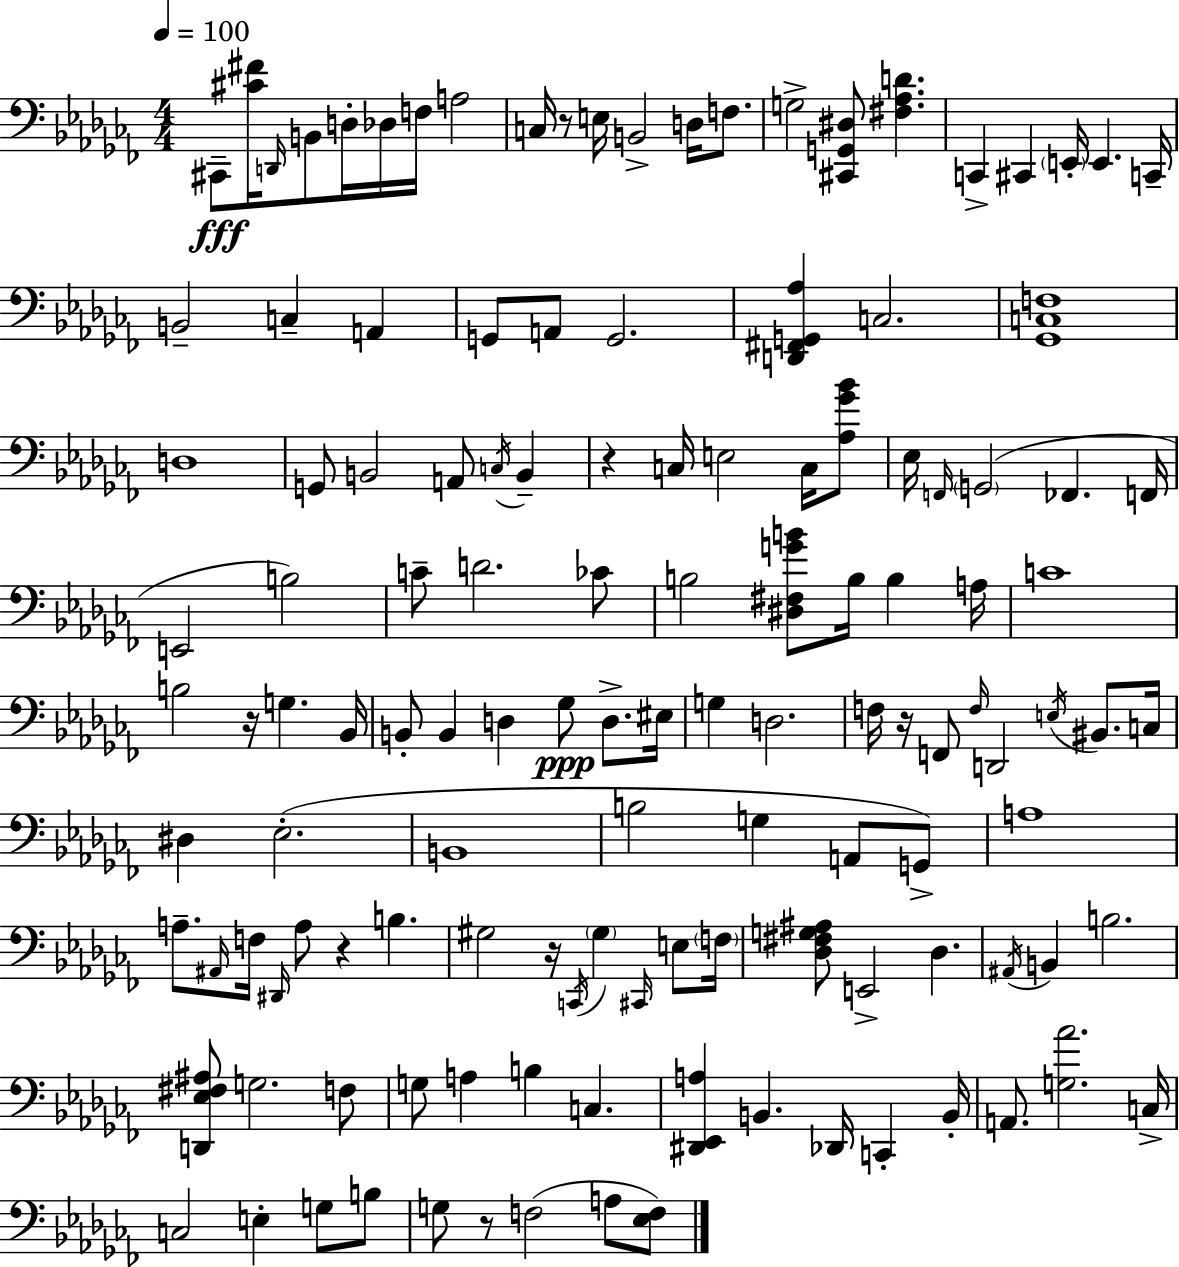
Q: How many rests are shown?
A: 7